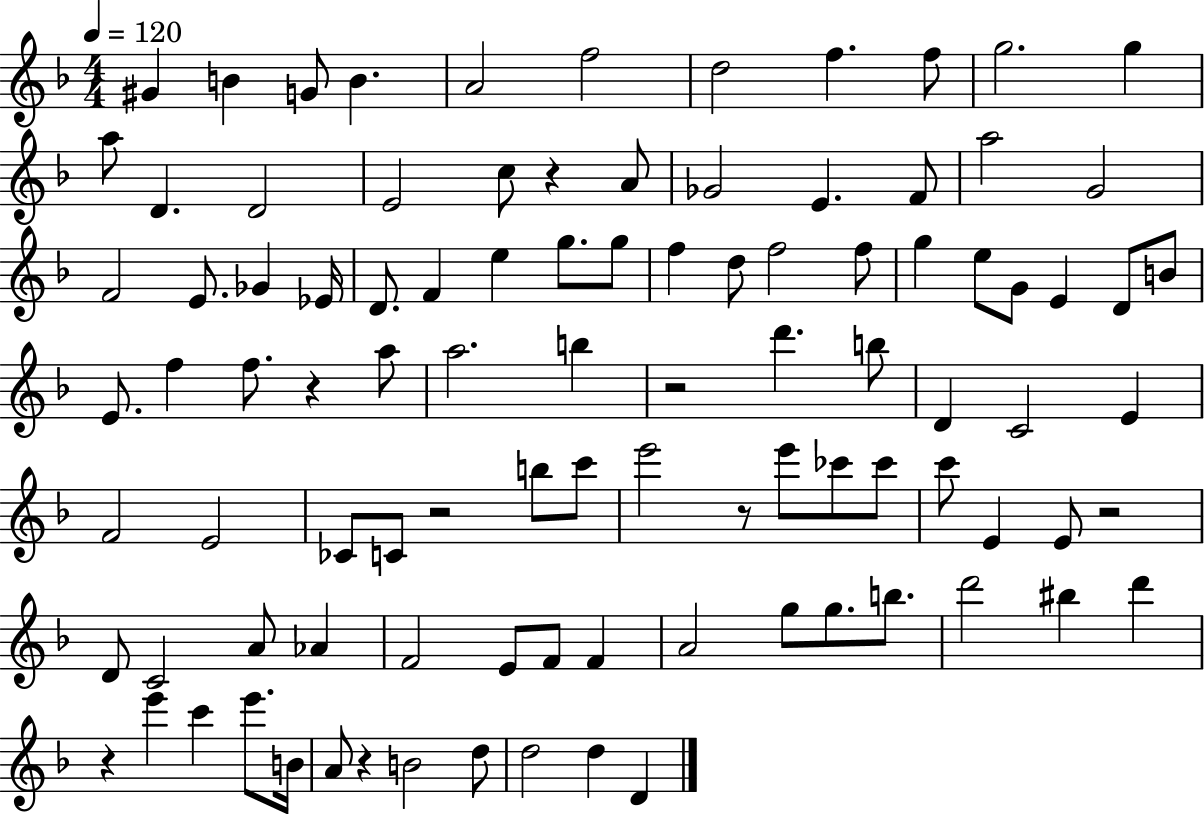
X:1
T:
M:4/4
L:1/8
Q:1/4=120
K:F
^G2 =B2 =G =B3 | A4 f4 | d4 f3 f | g6 g2 |
a D3 D4 | E4 c z2 A | _G4 E3 F | a4 G4 |
F4 E3/2 _G2 _E/2 | D3/2 F2 e2 g3/2 g | f2 d f4 f | g2 e G E2 D =B |
E3/2 f2 f3/2 z2 a | a6 =b2 | z4 d'3 =b | D2 C4 E2 |
F4 E4 | _C =C z4 =b =c' | e'4 z e' _c' _c' | c' E2 E z4 |
D C4 A _A2 | F4 E F F2 | A4 g g3/2 =b3/2 | d'4 ^b2 d'2 |
z2 e'2 c'2 e'3/2 =B/2 | A z2 =B4 d | d4 d2 D2 |]